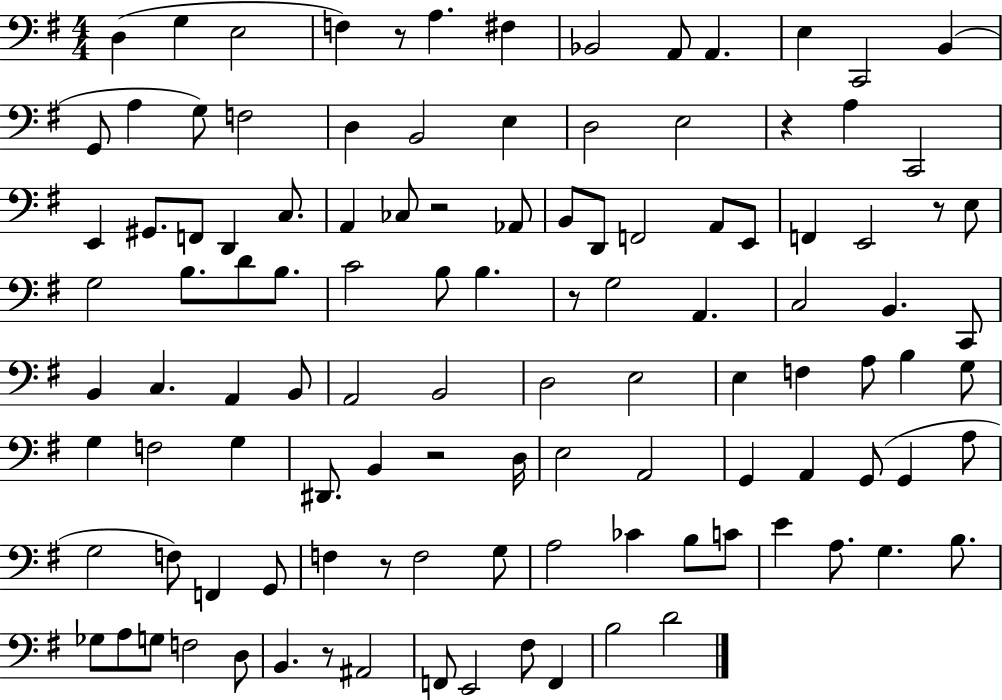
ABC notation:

X:1
T:
M:4/4
L:1/8
K:G clef=bass
(D,2 G,2 E,4 | =F,2) z A,3 ^F,2 | _B,,4 A,, A,,3 | E,2 C,,4 (B,,2 |
G,, A,2 G,) =F,4 | D,2 B,,4 E,2 | D,4 E,4 | z2 A,2 C,,4 |
E,,2 ^G,,3/2 =F,, D,,2 C,3/2 | A,,2 _C, z4 _A,, | B,, D,, =F,,4 A,, E,, | =F,,2 E,,4 z E, |
G,4 B,3/2 D B,3/2 | C4 B, B,3 | z G,4 A,,3 | C,4 B,,3 C,, |
B,,2 C,3 A,,2 B,, | A,,4 B,,4 | D,4 E,4 | E,2 =F,2 A, B,2 G, |
G,2 =F,4 G,2 | ^D,,3/2 B,,2 z4 =D,/2 | E,4 A,,4 | G,,2 A,,2 (G,, G,,2 A, |
G,4 =F,) =F,,2 G,, | =F,2 z =F,4 G, | A,4 _C2 B, =C | E2 A,3/2 G,3 B,3/2 |
_G, A, =G, =F,4 D, | B,,3 z ^A,,4 | =F,, E,,4 ^F, =F,,2 | B,4 D4 |]